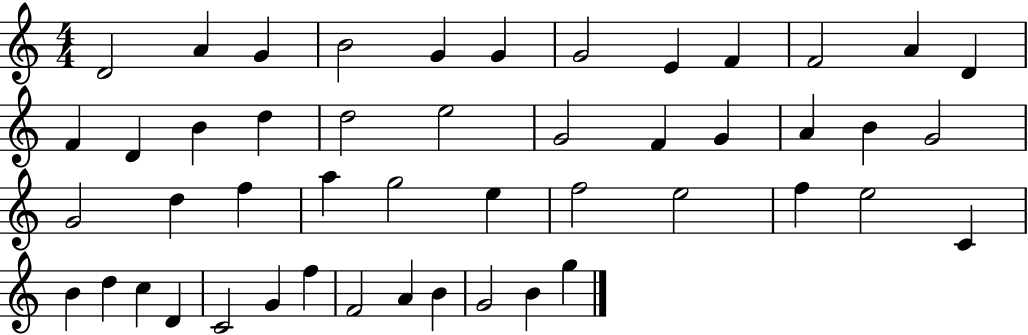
D4/h A4/q G4/q B4/h G4/q G4/q G4/h E4/q F4/q F4/h A4/q D4/q F4/q D4/q B4/q D5/q D5/h E5/h G4/h F4/q G4/q A4/q B4/q G4/h G4/h D5/q F5/q A5/q G5/h E5/q F5/h E5/h F5/q E5/h C4/q B4/q D5/q C5/q D4/q C4/h G4/q F5/q F4/h A4/q B4/q G4/h B4/q G5/q